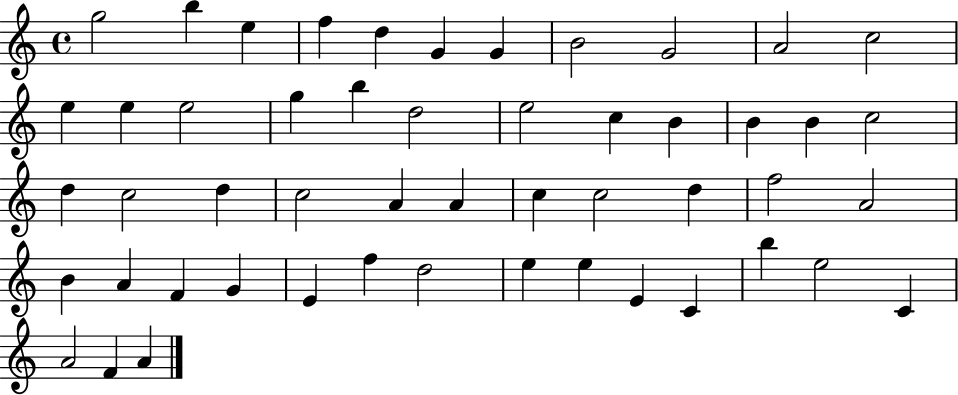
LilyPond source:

{
  \clef treble
  \time 4/4
  \defaultTimeSignature
  \key c \major
  g''2 b''4 e''4 | f''4 d''4 g'4 g'4 | b'2 g'2 | a'2 c''2 | \break e''4 e''4 e''2 | g''4 b''4 d''2 | e''2 c''4 b'4 | b'4 b'4 c''2 | \break d''4 c''2 d''4 | c''2 a'4 a'4 | c''4 c''2 d''4 | f''2 a'2 | \break b'4 a'4 f'4 g'4 | e'4 f''4 d''2 | e''4 e''4 e'4 c'4 | b''4 e''2 c'4 | \break a'2 f'4 a'4 | \bar "|."
}